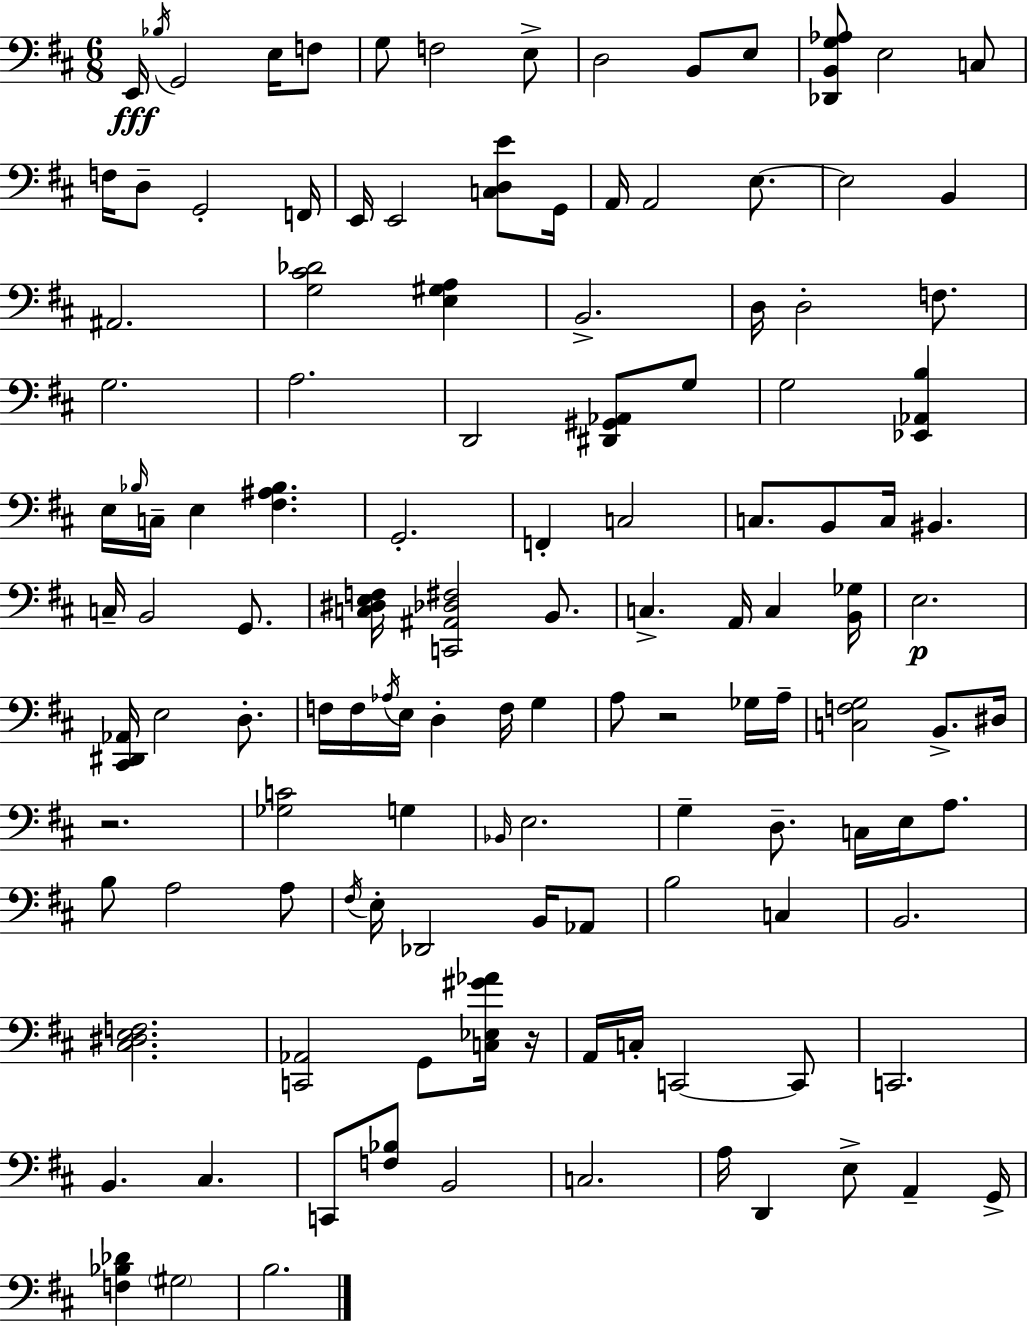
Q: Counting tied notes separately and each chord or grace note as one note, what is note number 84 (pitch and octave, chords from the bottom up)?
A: E3